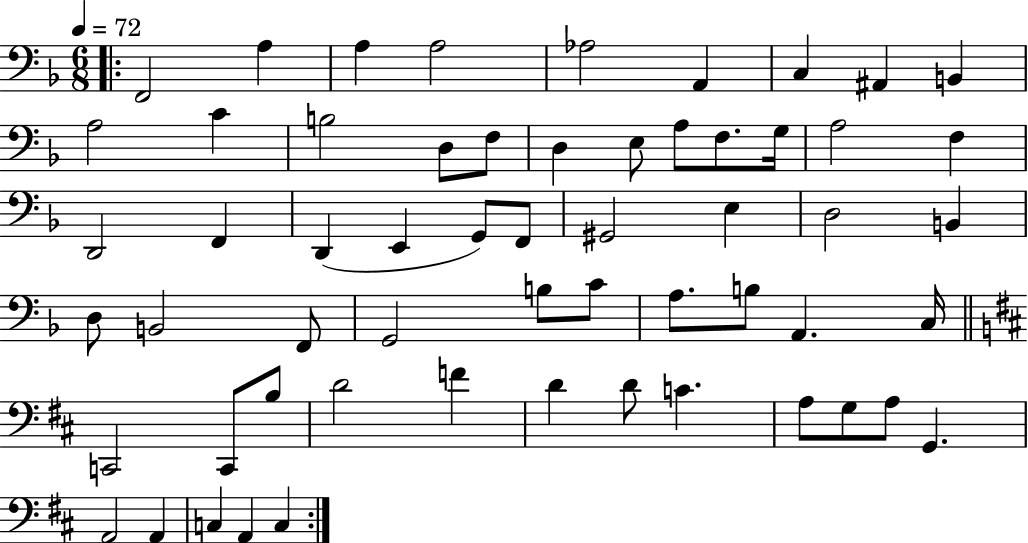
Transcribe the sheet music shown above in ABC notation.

X:1
T:
M:6/8
L:1/8
Q:1/4=72
K:F clef=bass
|: F,,4 A,2 | A,2 A,4 | _A,4 =A,,2 | C,2 ^A,,2 =B,,2 |
A,4 C2 | =B,4 D, F, | D,2 E, A, F,3/2 G,/2 | A,4 F,2 |
D,,4 F,,2 | (D,,2 E,,2 G,,) F,, | ^G,,4 E,2 | D,4 =B,,2 |
D, =B,,4 F,, | G,,4 =B, C | A,3/2 =B, A,,3 C,/2 ||
K:D clef=bass
=C,,4 =C,, B, | D4 =F2 | D2 D =C3 | A, G, A, G,,3 |
A,,4 A,,2 | =C,2 A,,2 =C,2 :|